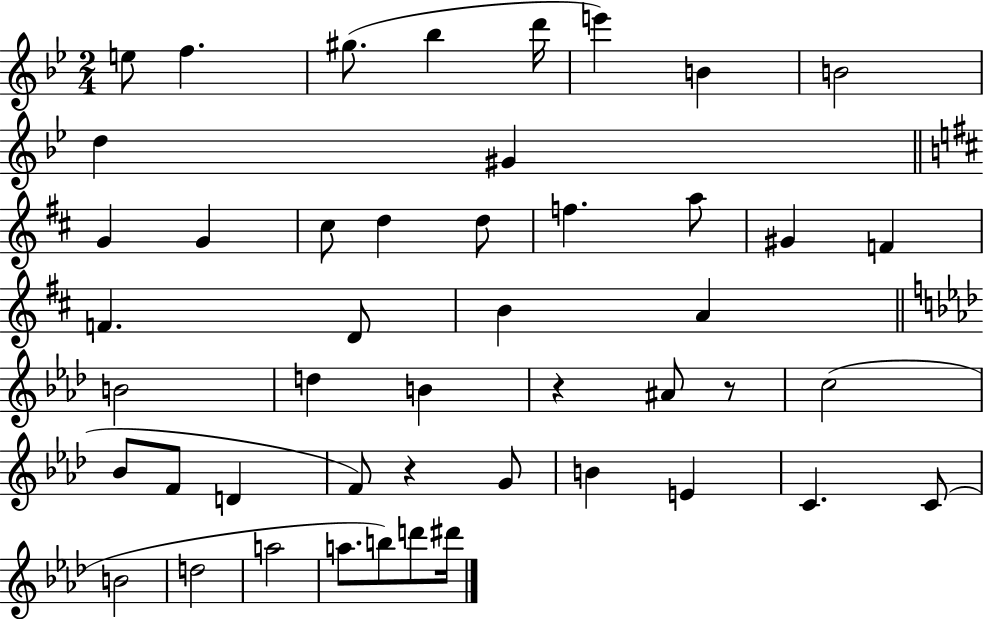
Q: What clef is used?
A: treble